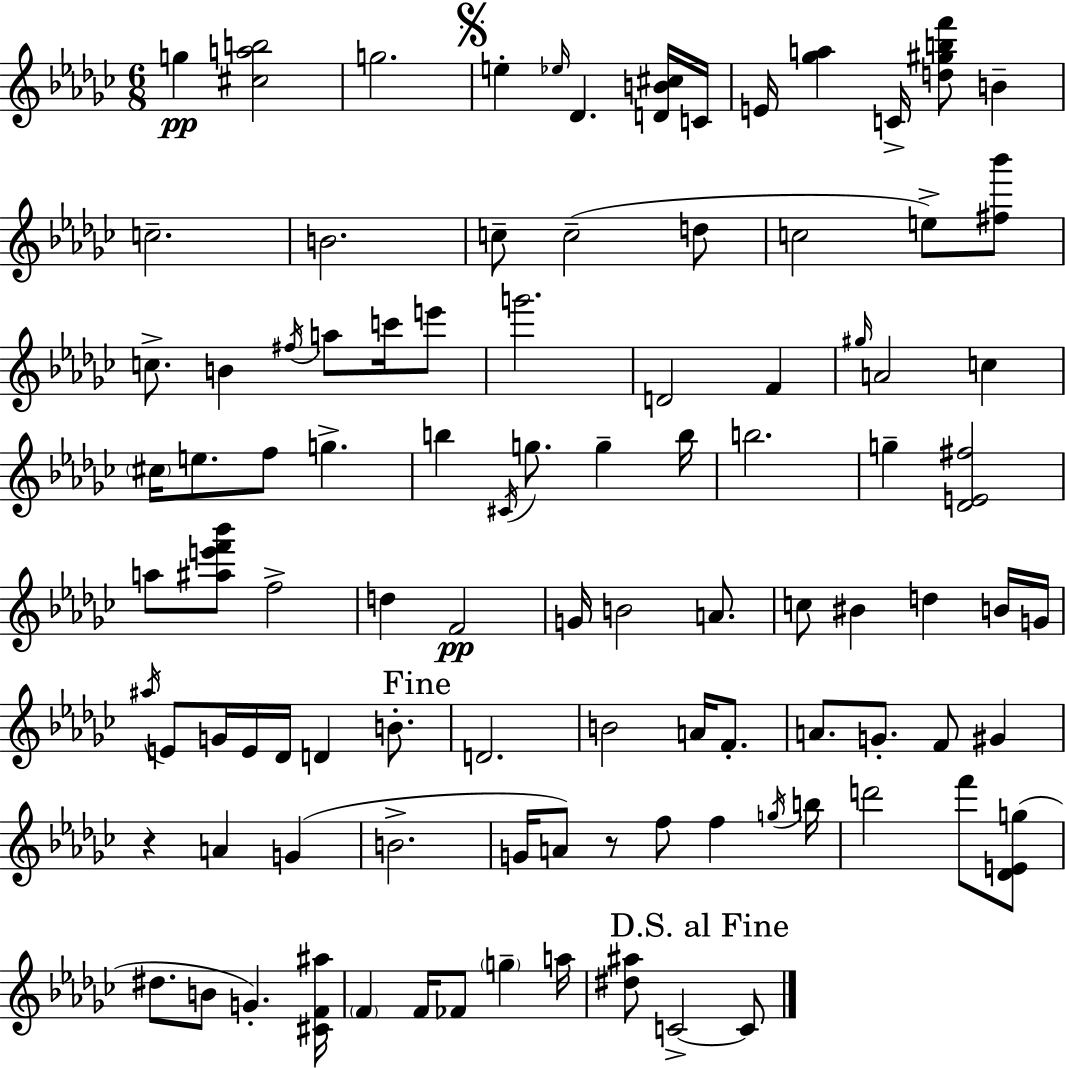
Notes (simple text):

G5/q [C#5,A5,B5]/h G5/h. E5/q {Eb5/s} Db4/q. [D4,B4,C#5]/s C4/s E4/s [Gb5,A5]/q C4/s [D5,G#5,B5,F6]/e B4/q C5/h. B4/h. C5/e C5/h D5/e C5/h E5/e [F#5,Bb6]/e C5/e. B4/q {F#5/s} A5/e C6/s E6/e G6/h. D4/h F4/q {G#5/s} A4/h C5/q C#5/s E5/e. F5/e G5/q. B5/q {C#4/s} G5/e. G5/q B5/s B5/h. G5/q [Db4,E4,F#5]/h A5/e [A#5,E6,F6,Bb6]/e F5/h D5/q F4/h G4/s B4/h A4/e. C5/e B#4/q D5/q B4/s G4/s {A#5/s} E4/e G4/s E4/s Db4/s D4/q B4/e. D4/h. B4/h A4/s F4/e. A4/e. G4/e. F4/e G#4/q R/q A4/q G4/q B4/h. G4/s A4/e R/e F5/e F5/q {G5/s} B5/s D6/h F6/e [Db4,E4,G5]/e D#5/e. B4/e G4/q. [C#4,F4,A#5]/s F4/q F4/s Fb4/e G5/q A5/s [D#5,A#5]/e C4/h C4/e